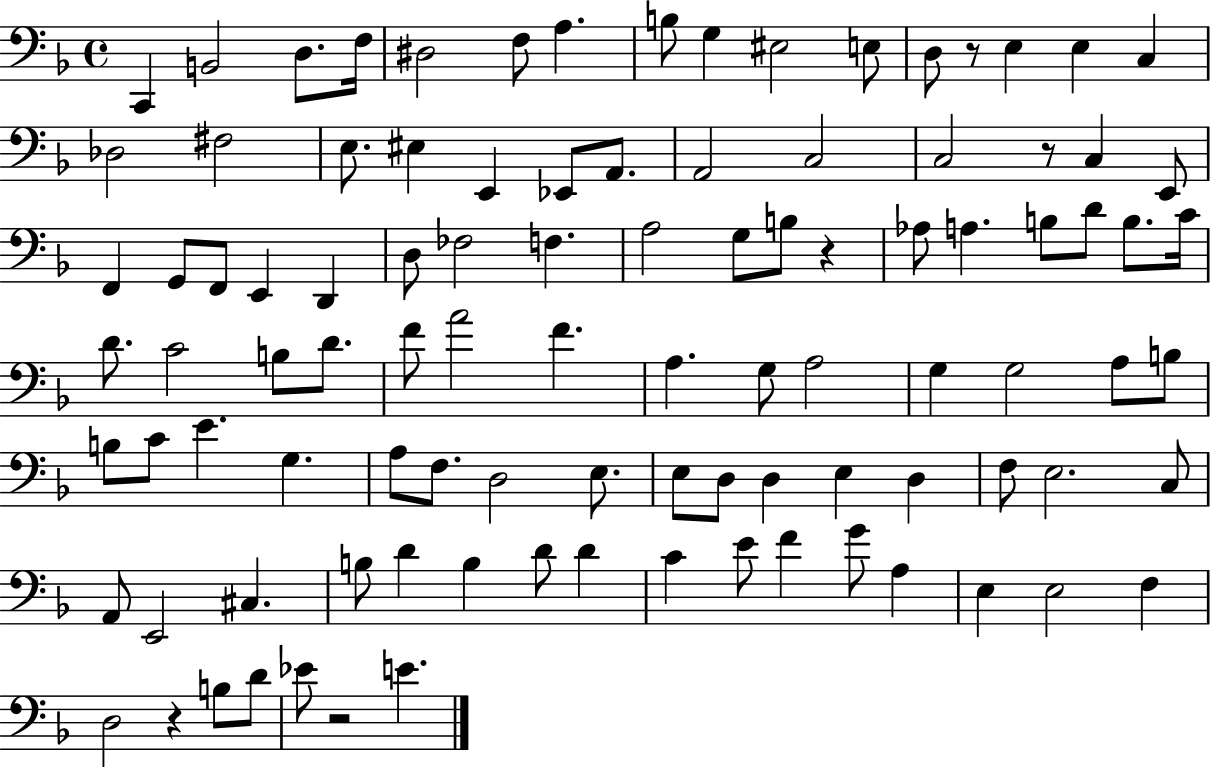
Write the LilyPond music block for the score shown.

{
  \clef bass
  \time 4/4
  \defaultTimeSignature
  \key f \major
  c,4 b,2 d8. f16 | dis2 f8 a4. | b8 g4 eis2 e8 | d8 r8 e4 e4 c4 | \break des2 fis2 | e8. eis4 e,4 ees,8 a,8. | a,2 c2 | c2 r8 c4 e,8 | \break f,4 g,8 f,8 e,4 d,4 | d8 fes2 f4. | a2 g8 b8 r4 | aes8 a4. b8 d'8 b8. c'16 | \break d'8. c'2 b8 d'8. | f'8 a'2 f'4. | a4. g8 a2 | g4 g2 a8 b8 | \break b8 c'8 e'4. g4. | a8 f8. d2 e8. | e8 d8 d4 e4 d4 | f8 e2. c8 | \break a,8 e,2 cis4. | b8 d'4 b4 d'8 d'4 | c'4 e'8 f'4 g'8 a4 | e4 e2 f4 | \break d2 r4 b8 d'8 | ees'8 r2 e'4. | \bar "|."
}